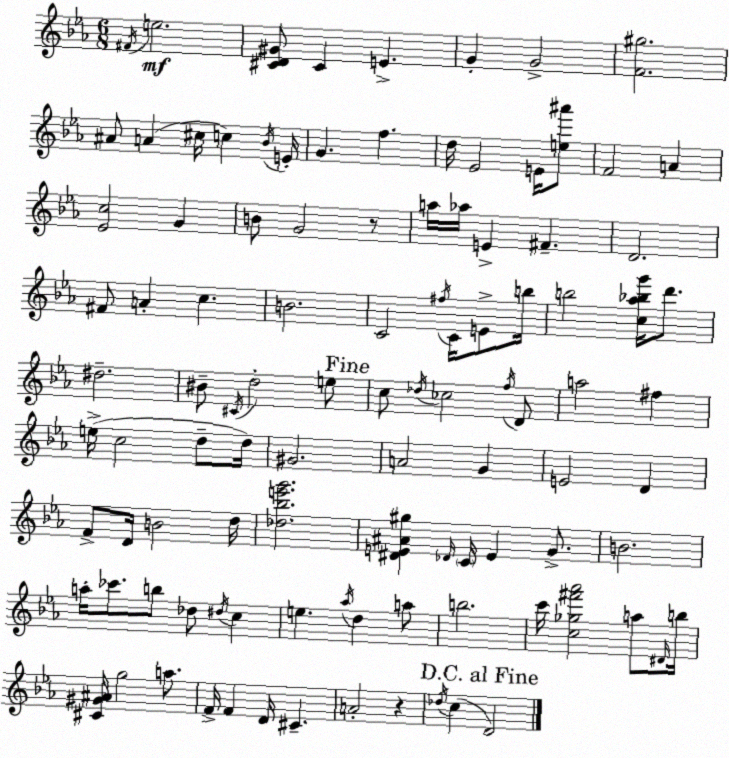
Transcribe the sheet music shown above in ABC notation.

X:1
T:
M:6/8
L:1/8
K:Eb
{/^F/2} !mf!=e6 | [^CD^G] ^C2 !accent!=E3 | .G2 !accent!G4 | [F^g]6 |
^A (=A2 ^c/2 =c2) {/B/2} .=E/2 | G3 f3 | d/2 E4 =E/2 [=e^a'] | F4 =A2 |
[Ec]4 G2 | =B G4 z | =a/2 _a/2 !accent!=E2 !tenuto!^F3 | D6 |
^F .=A2 c3 | =B6 | C4 {/^f/2} C/2 !accent!=E =b/2 | =b4 [ca_bg']/2 d'3/2 |
!tenuto!^d6 | !tenuto!^B {/^C/2} .d4 =e "^Fine"| c {/_d/2} _c4 {/f/2} =D | =a4 ^f2 |
(!accent!=e/2 c4 !tenuto!d d/2) | ^G6 | =A4 G2 | =E4 D2 |
!accent!F D/2 =B4 d/2 | [_db=e'g']6 | [^D=E^A^g]2 {_D/2} C/2 =E2 !accent!=G3/2 | =B6 |
.=a/2 _c'3/2 =b _d {/^d/2} =c2 | =e3 {/a/2} d2 =a | =b6 | c'/2 [c_g^f'a']4 =a {^D/2} =b/2 |
[^C^G^A]/2 =g4 =a3/2 | !accent!F/2 F2 D/2 !tenuto!^C3 | .=A4 z2 | {/_d/2} (c2 =D4) "^D.C. al Fine"|]